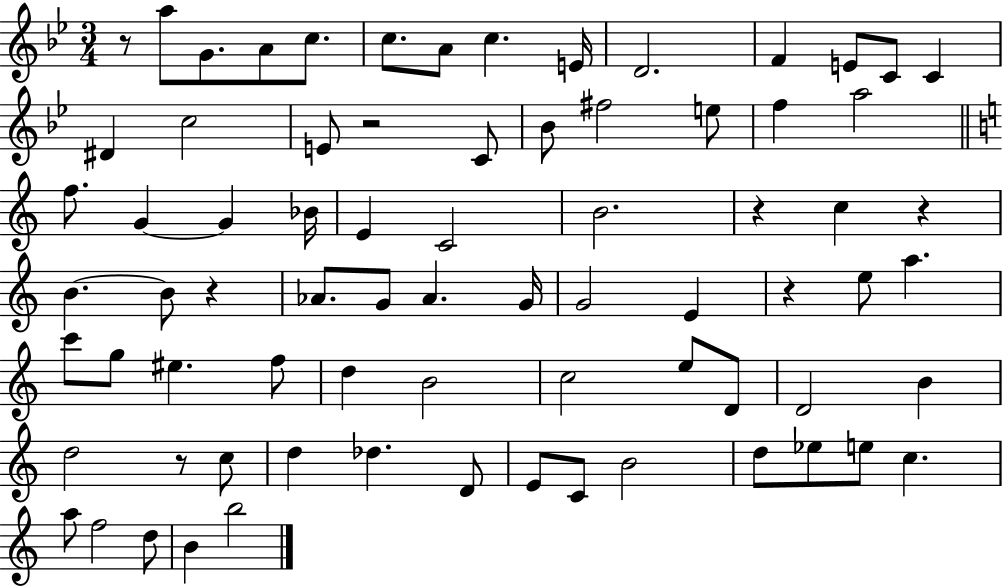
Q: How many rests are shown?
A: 7